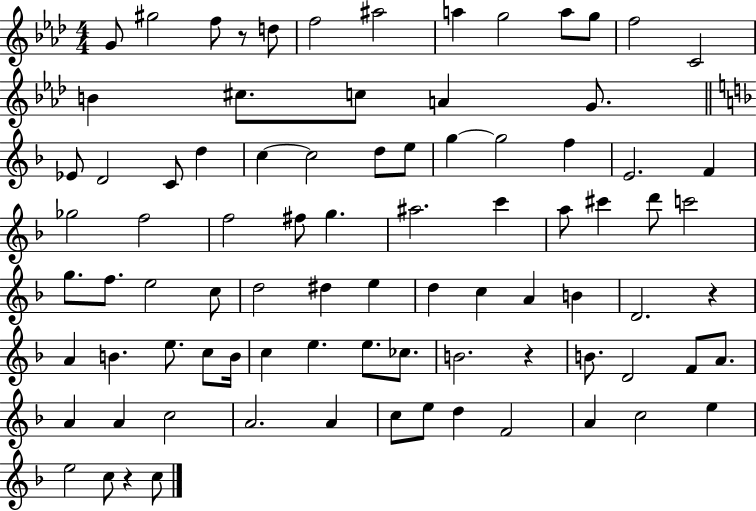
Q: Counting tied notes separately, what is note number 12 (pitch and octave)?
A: C4